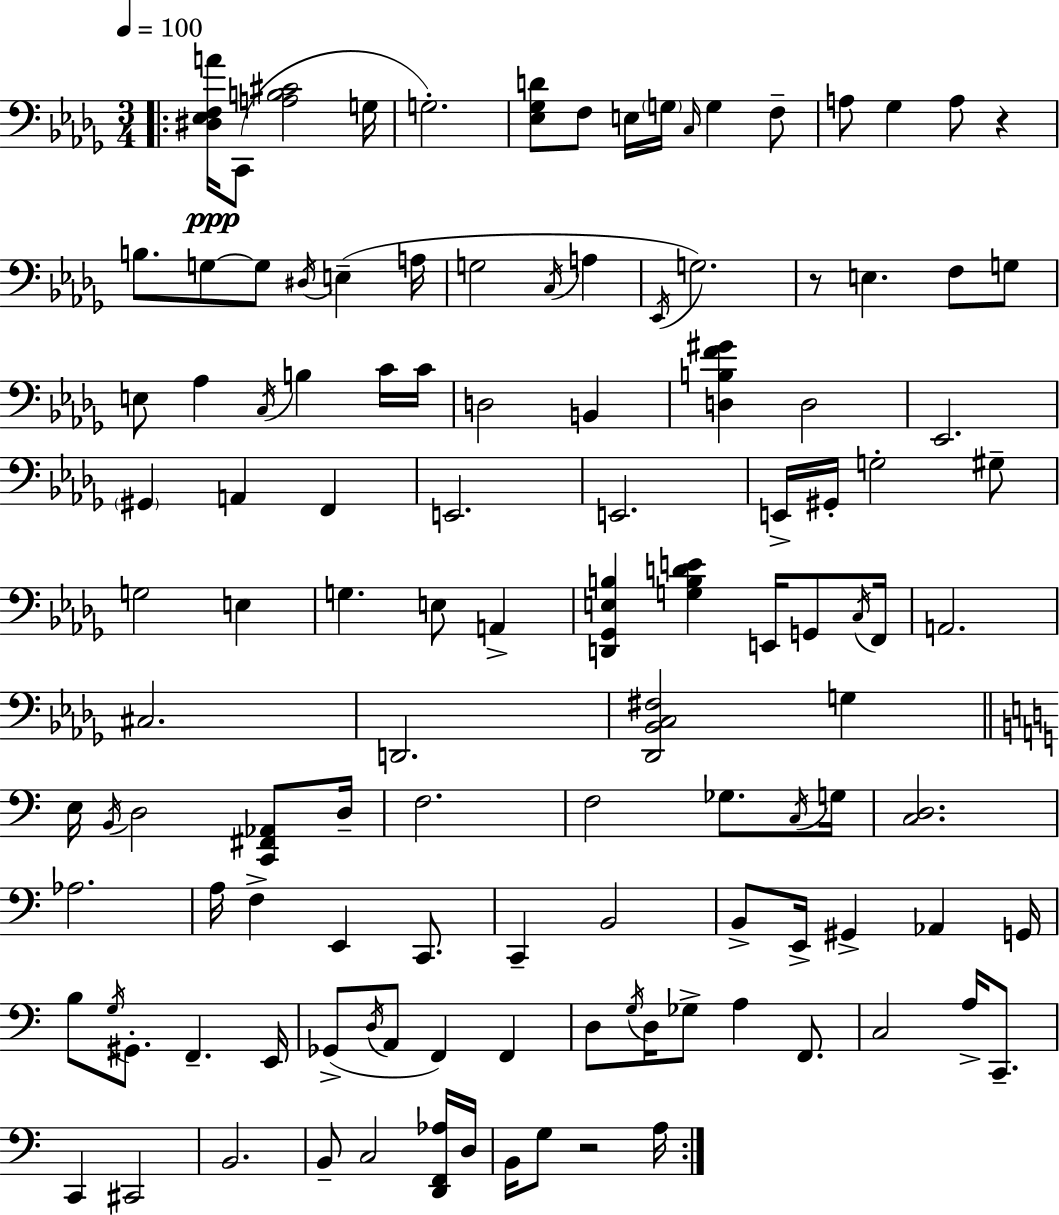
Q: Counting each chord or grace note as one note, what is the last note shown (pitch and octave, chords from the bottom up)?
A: A3